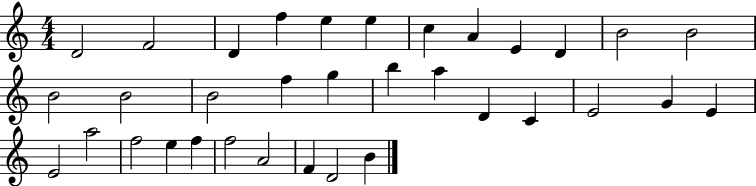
D4/h F4/h D4/q F5/q E5/q E5/q C5/q A4/q E4/q D4/q B4/h B4/h B4/h B4/h B4/h F5/q G5/q B5/q A5/q D4/q C4/q E4/h G4/q E4/q E4/h A5/h F5/h E5/q F5/q F5/h A4/h F4/q D4/h B4/q